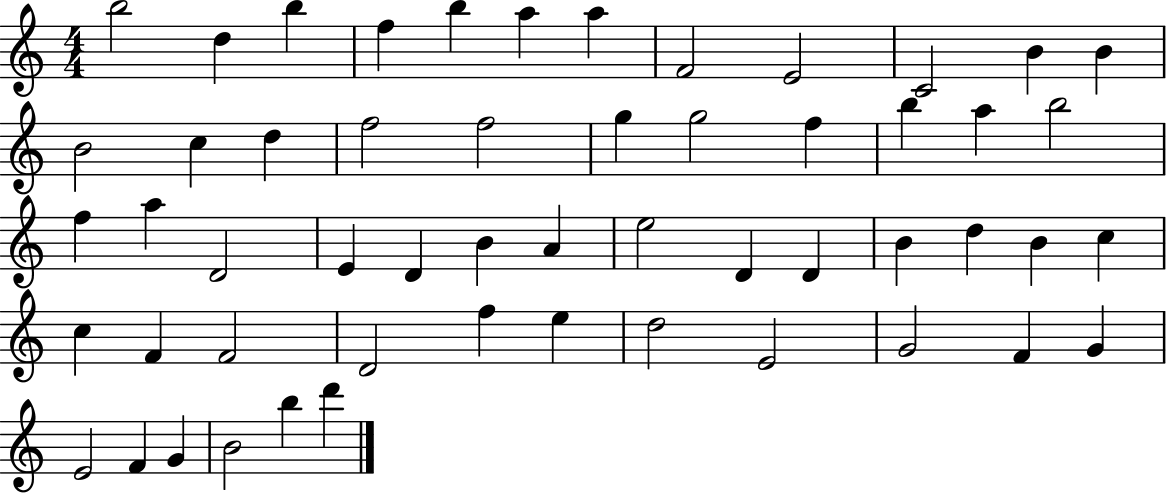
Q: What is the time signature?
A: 4/4